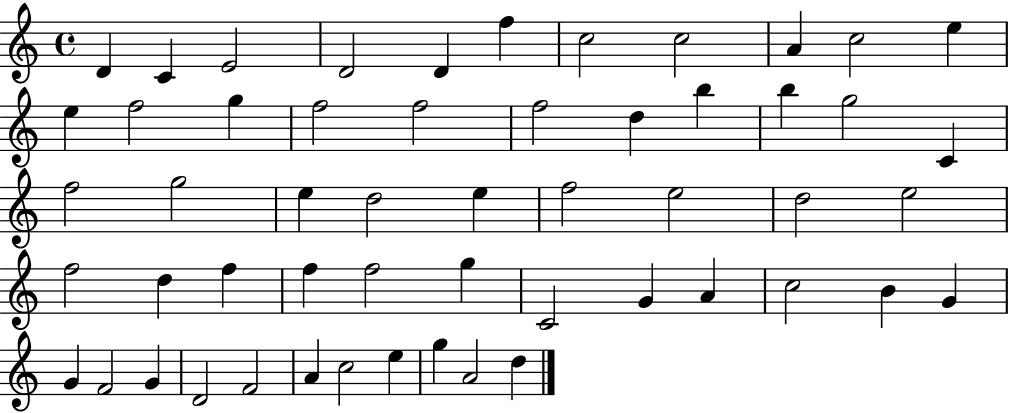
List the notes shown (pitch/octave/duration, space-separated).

D4/q C4/q E4/h D4/h D4/q F5/q C5/h C5/h A4/q C5/h E5/q E5/q F5/h G5/q F5/h F5/h F5/h D5/q B5/q B5/q G5/h C4/q F5/h G5/h E5/q D5/h E5/q F5/h E5/h D5/h E5/h F5/h D5/q F5/q F5/q F5/h G5/q C4/h G4/q A4/q C5/h B4/q G4/q G4/q F4/h G4/q D4/h F4/h A4/q C5/h E5/q G5/q A4/h D5/q